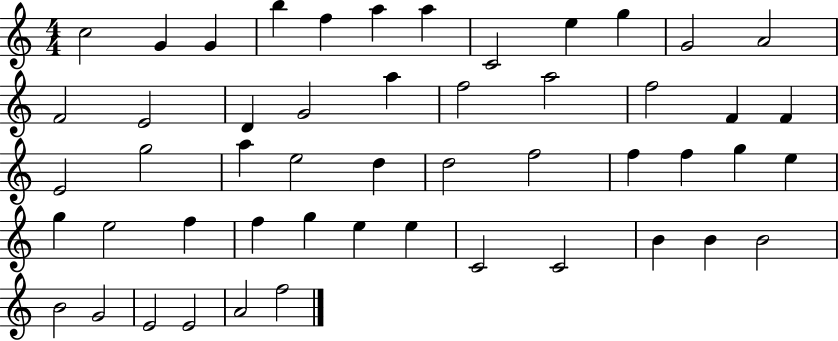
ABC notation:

X:1
T:
M:4/4
L:1/8
K:C
c4 G2 G2 | b2 f2 a2 a2 | C4 e2 g2 | G4 A4 |
F4 E4 | D2 G4 a2 | f4 a4 | f4 F2 F2 |
E4 g4 | a2 e4 d2 | d4 f4 | f2 f2 g2 e2 |
g2 e4 f2 | f2 g2 e2 e2 | C4 C4 | B2 B2 B4 |
B4 G4 | E4 E4 | A4 f4 |]